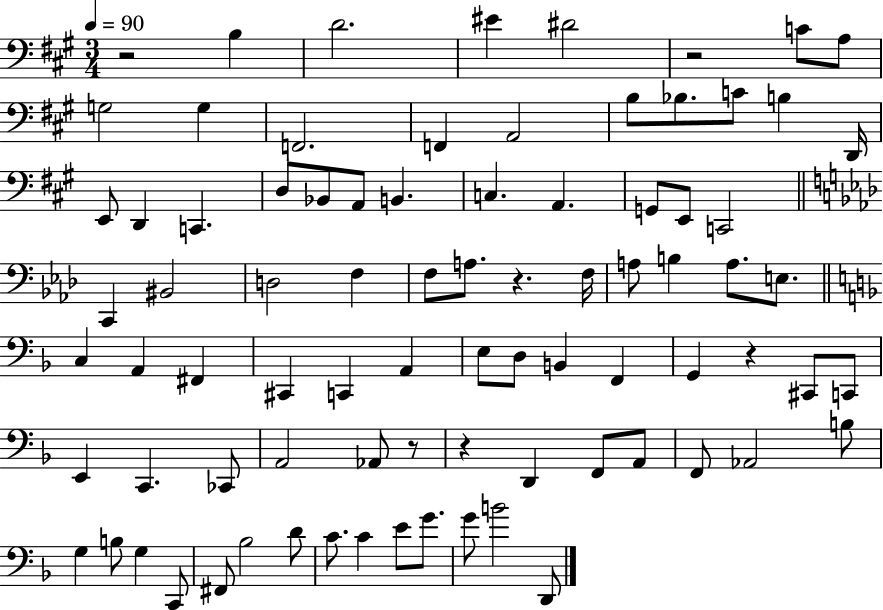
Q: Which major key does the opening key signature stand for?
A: A major